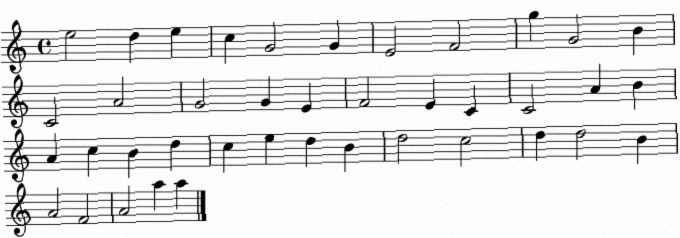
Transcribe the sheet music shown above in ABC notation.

X:1
T:
M:C
L:1/8
K:C
e4 d2 e2 | c2 G4 G2 | E4 F4 | g2 G4 B2 |
C4 A4 | G4 G2 E2 | F4 E2 C2 | C4 A2 B2 |
A2 c2 B2 d2 | c2 e2 d2 B2 | d4 c4 | d2 d4 B2 |
A4 F4 | A4 a2 a2 |]